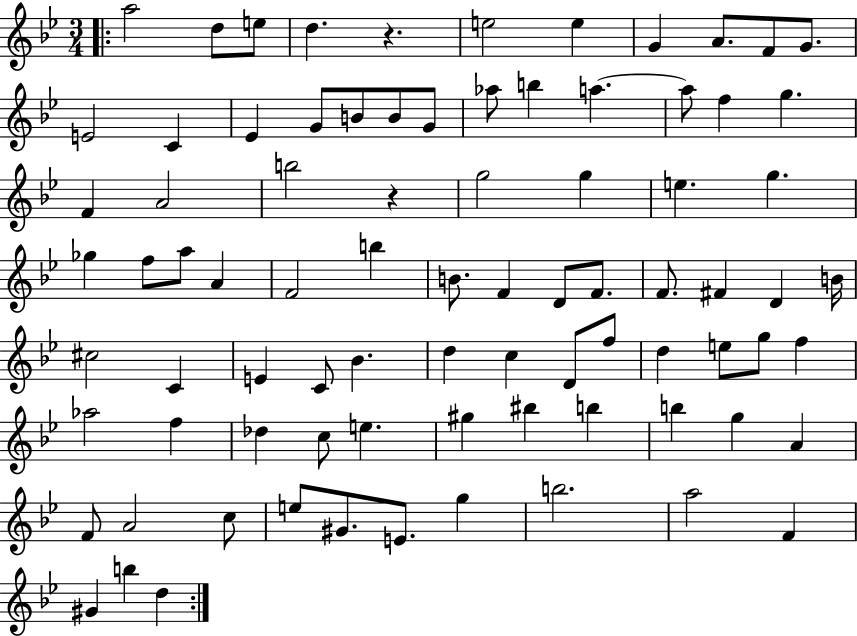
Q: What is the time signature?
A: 3/4